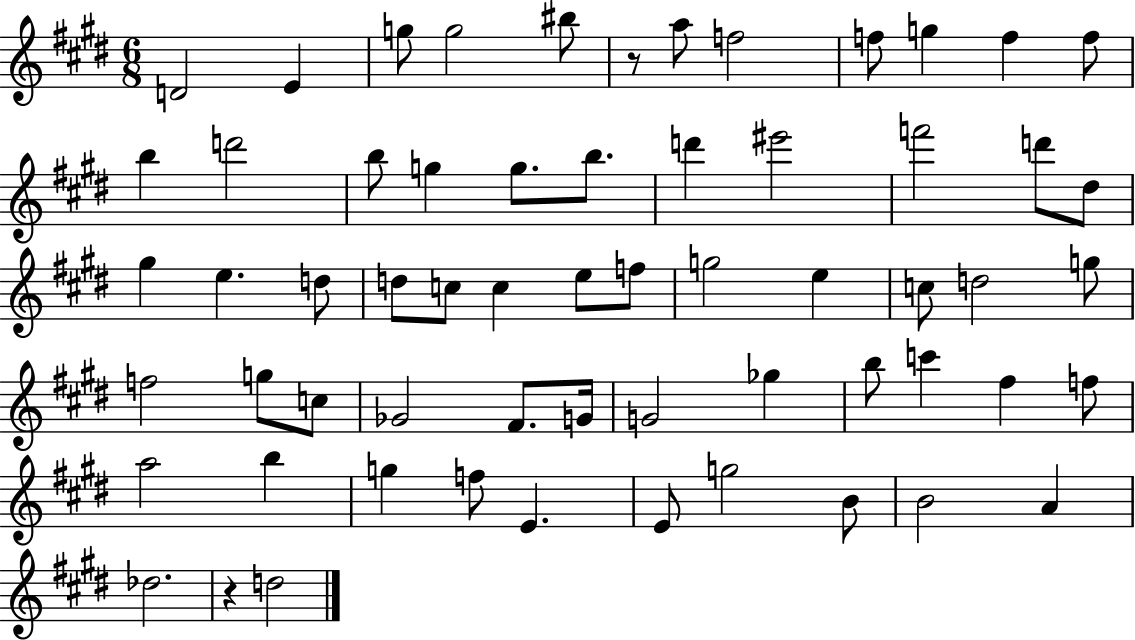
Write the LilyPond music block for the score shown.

{
  \clef treble
  \numericTimeSignature
  \time 6/8
  \key e \major
  d'2 e'4 | g''8 g''2 bis''8 | r8 a''8 f''2 | f''8 g''4 f''4 f''8 | \break b''4 d'''2 | b''8 g''4 g''8. b''8. | d'''4 eis'''2 | f'''2 d'''8 dis''8 | \break gis''4 e''4. d''8 | d''8 c''8 c''4 e''8 f''8 | g''2 e''4 | c''8 d''2 g''8 | \break f''2 g''8 c''8 | ges'2 fis'8. g'16 | g'2 ges''4 | b''8 c'''4 fis''4 f''8 | \break a''2 b''4 | g''4 f''8 e'4. | e'8 g''2 b'8 | b'2 a'4 | \break des''2. | r4 d''2 | \bar "|."
}